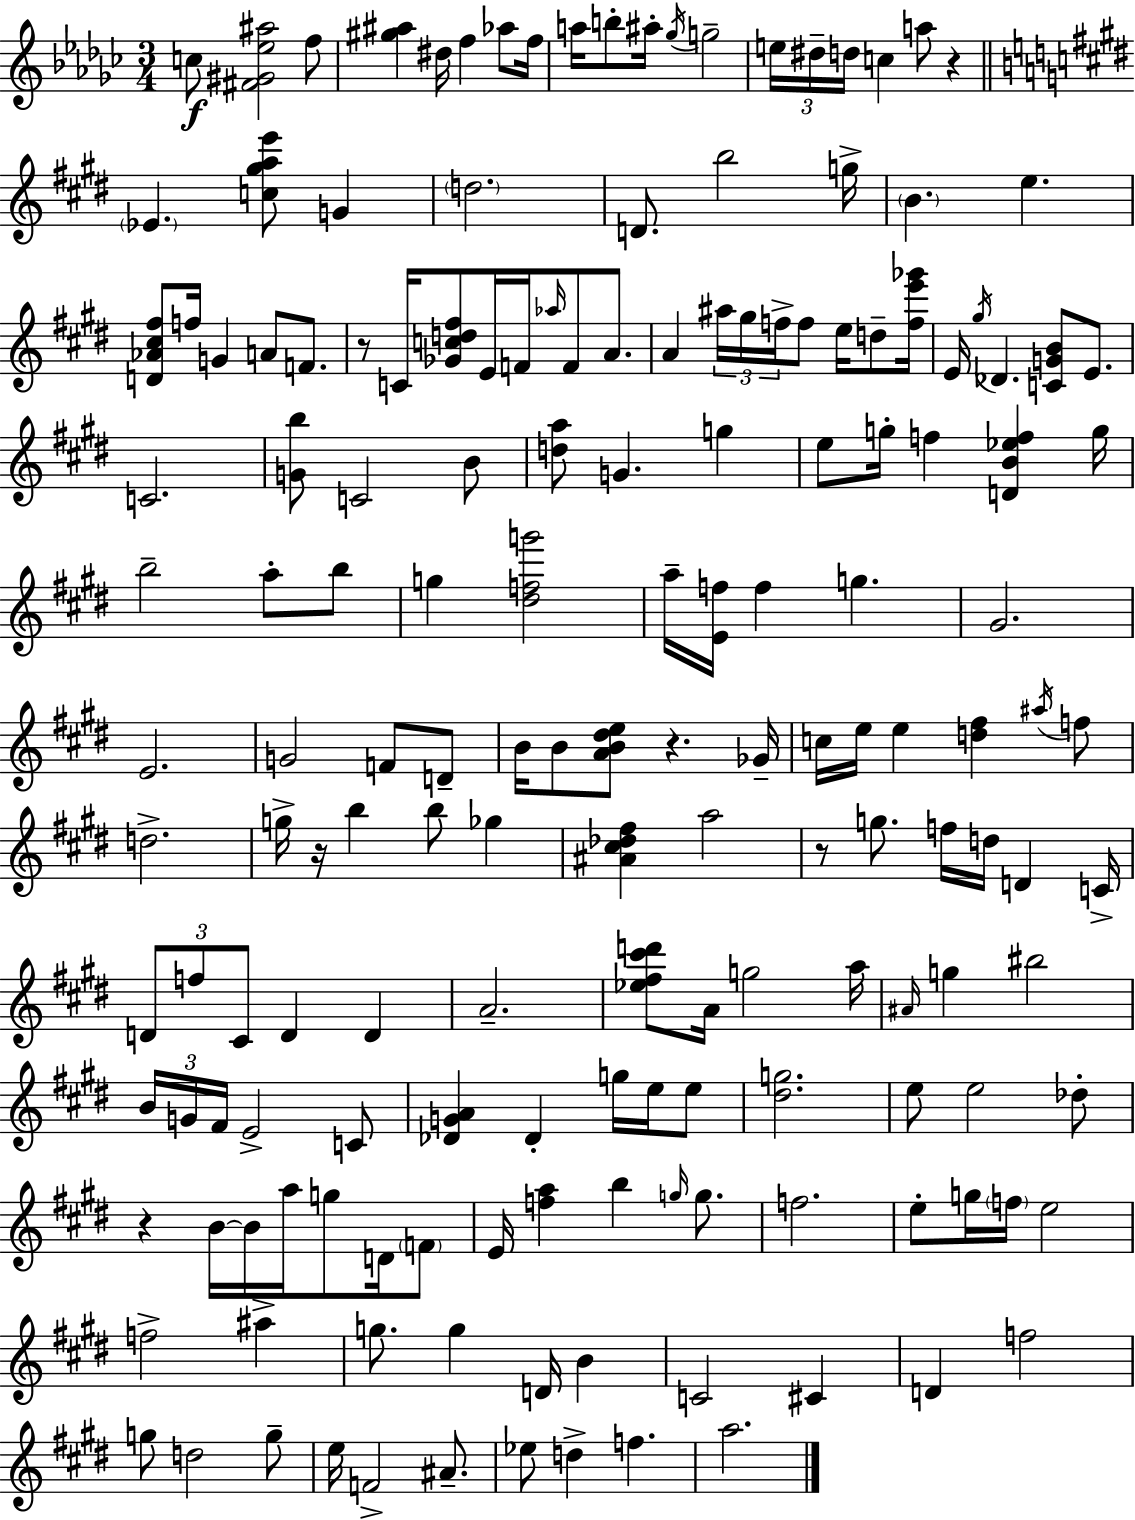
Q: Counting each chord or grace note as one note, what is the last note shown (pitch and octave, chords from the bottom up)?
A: A5